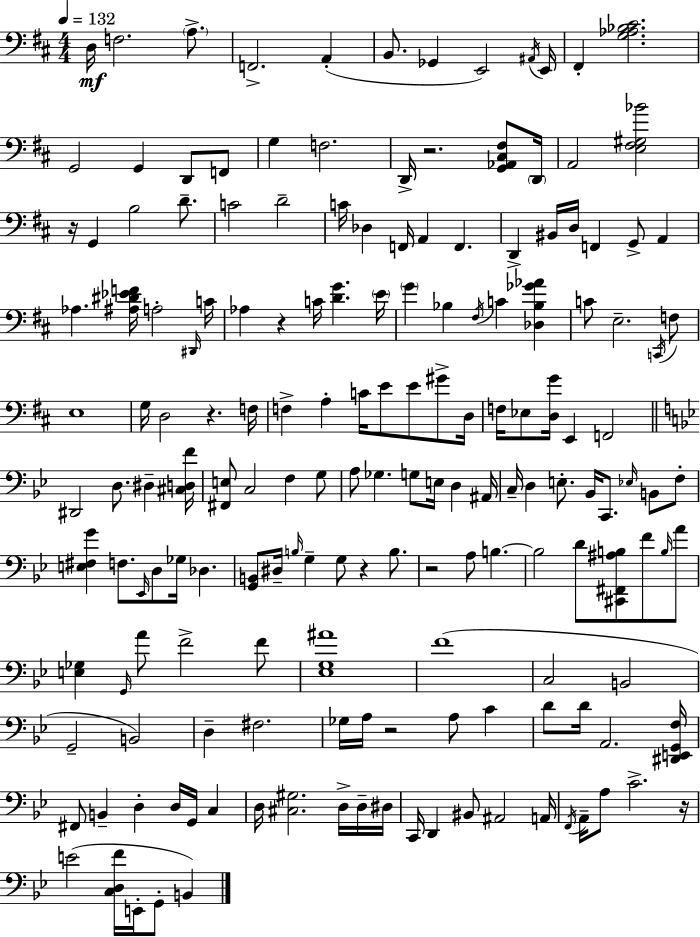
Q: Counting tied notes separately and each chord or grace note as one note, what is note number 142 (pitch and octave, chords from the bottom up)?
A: C3